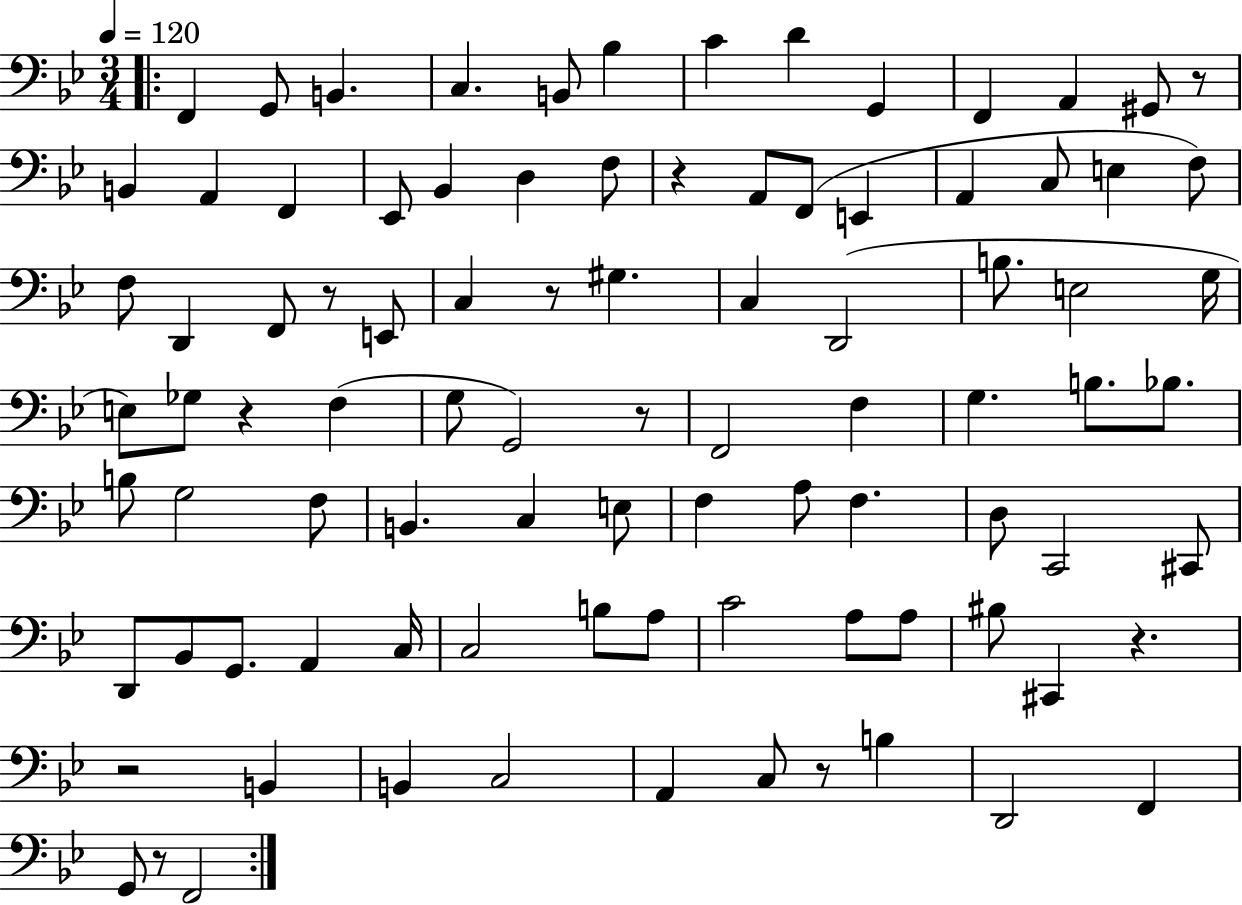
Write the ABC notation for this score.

X:1
T:
M:3/4
L:1/8
Q:1/4=120
K:Bb clef=bass
|: F,,2 G,, =B,,3 | C,3 =B,, _B,2 | C2 D2 G,,2 | F,,2 A,,2 ^G,, z |
=B,,2 A,,2 F,,2 | E,, B,,2 D,2 F, | z2 A,, (F,, =E,,2 | A,,2 C, =E,2 F,) |
F, D,,2 F,, z =E,, | C,2 z ^G,3 | C,2 (D,,4 | =B,3/2 =E,4 G,/2 |
=E,) _G, z2 (F,2 | G, G,,4) z | F,,4 F,2 | G,3 =B,3/2 _B,3/2 |
=B, G,4 F, | =B,,3 C,2 =E, | F,2 A, F,3 | D, C,,4 ^C,, |
D,, B,, G,,3/2 A,,2 C,/2 | C,4 =B, A, | C4 A, A, | ^B, ^C,,2 z3 |
z4 =B,,2 | =B,,2 C,4 | A,,2 C, z =B,2 | D,,4 F,,2 |
G,, z F,,4 :|